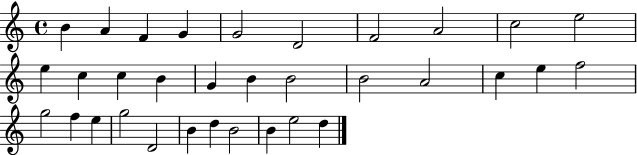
B4/q A4/q F4/q G4/q G4/h D4/h F4/h A4/h C5/h E5/h E5/q C5/q C5/q B4/q G4/q B4/q B4/h B4/h A4/h C5/q E5/q F5/h G5/h F5/q E5/q G5/h D4/h B4/q D5/q B4/h B4/q E5/h D5/q